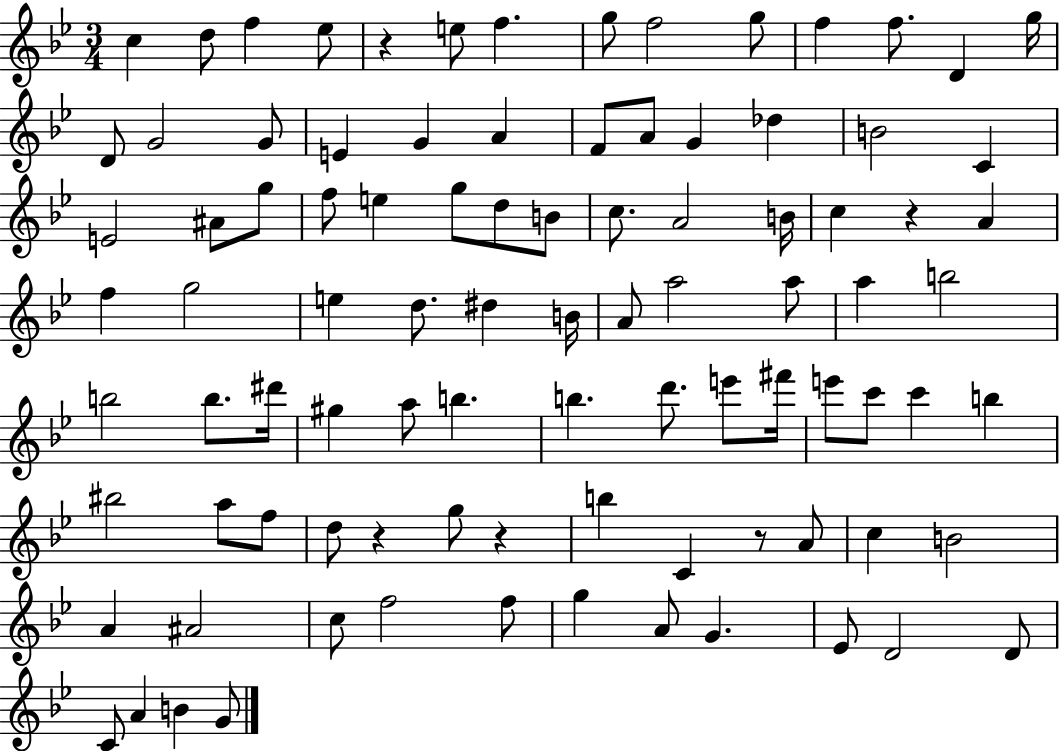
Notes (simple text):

C5/q D5/e F5/q Eb5/e R/q E5/e F5/q. G5/e F5/h G5/e F5/q F5/e. D4/q G5/s D4/e G4/h G4/e E4/q G4/q A4/q F4/e A4/e G4/q Db5/q B4/h C4/q E4/h A#4/e G5/e F5/e E5/q G5/e D5/e B4/e C5/e. A4/h B4/s C5/q R/q A4/q F5/q G5/h E5/q D5/e. D#5/q B4/s A4/e A5/h A5/e A5/q B5/h B5/h B5/e. D#6/s G#5/q A5/e B5/q. B5/q. D6/e. E6/e F#6/s E6/e C6/e C6/q B5/q B#5/h A5/e F5/e D5/e R/q G5/e R/q B5/q C4/q R/e A4/e C5/q B4/h A4/q A#4/h C5/e F5/h F5/e G5/q A4/e G4/q. Eb4/e D4/h D4/e C4/e A4/q B4/q G4/e